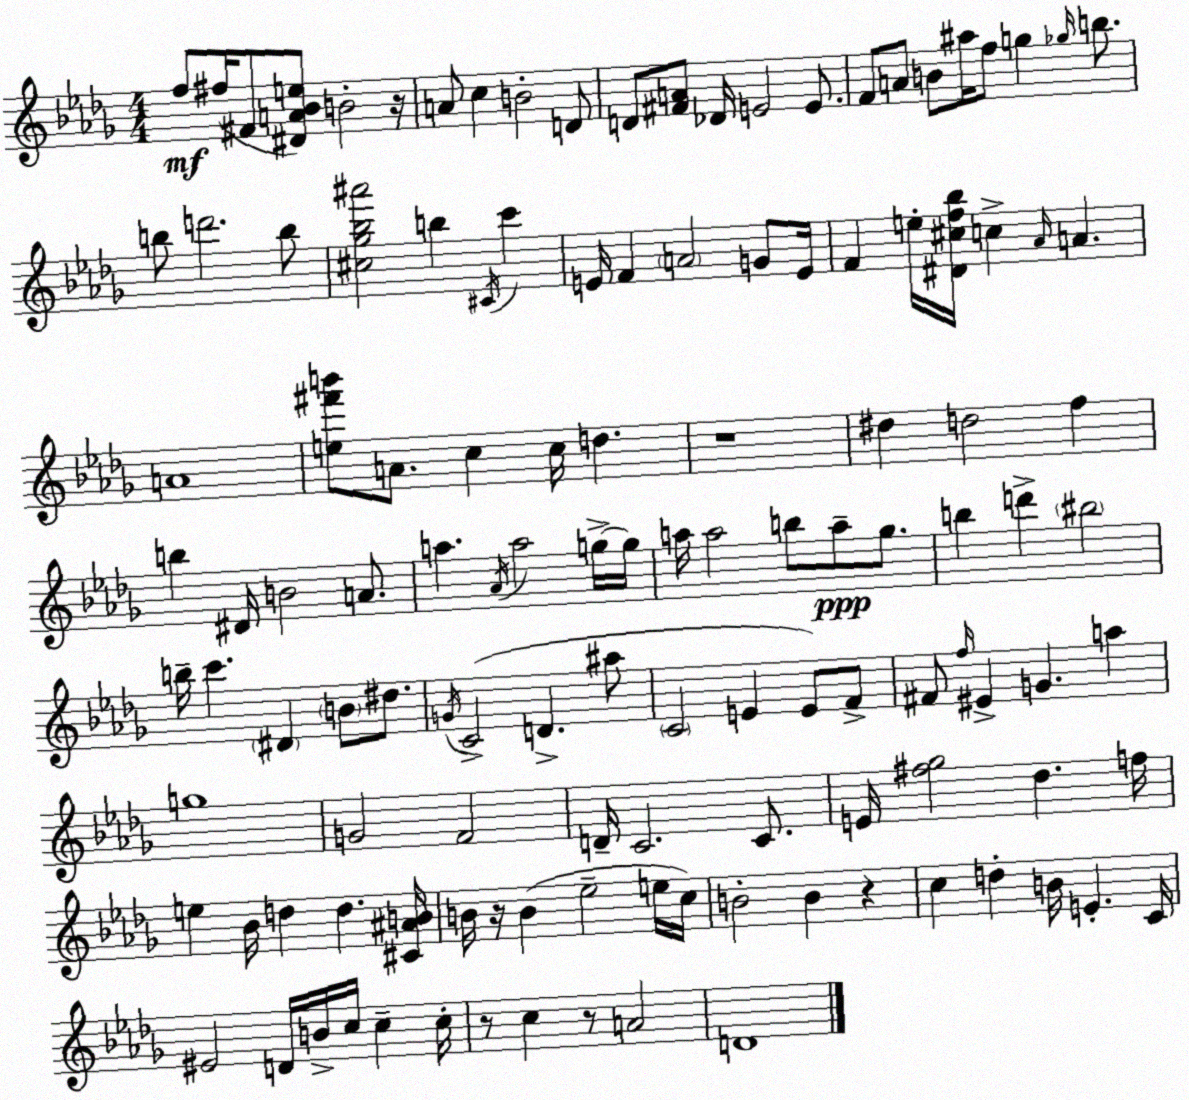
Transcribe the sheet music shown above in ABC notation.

X:1
T:
M:4/4
L:1/8
K:Bbm
!mf!f (^f/2 ^F [^D=AB=e]) .=B4 z/2 | =A c2 .=B4 =D | =D [^F=A] _D/2 =E4 =E3/2 | F =A =B ^a/2 f =g2 {_g/2} =b3/2 |
=b =d'6 =b | [^cgb^a']4 =b2 {/^C/2} =c'2 | =E/2 F2 =A4 =G =E/2 | F2 .=e/2 [^D^cfb]/2 !accent!=c2 {A/2} =A3 |
=A8 | [=e^f'=b'] =A3/2 c2 c/2 =d3 | z8 | ^d2 =d4 f2 |
=b2 ^D/2 =B4 =A3/2 | =a3 {/_A/2} =a4 !accent!=g/2- =g/2 | =a/2 =a4 =b !ppp!!tenuto!=a g3/2 | =b2 !accent!=d'2 ^b4 |
!tenuto!=b/2 c'3 ^D2 =B ^d3/2 | {/=G/2} (!accent!C4 !accent!=D3 ^a | C4 =E2 =E) !accent!F | ^F {=f/2} !accent!^E2 =G3 =a2 |
=g8 | =G4 F4 | !tenuto!=D/2 C6 C3/2 | =E/2 [^fg]4 d3 =f/2 |
=e2 B/2 =d2 =d3 [^C^A=B]/2 | =B/2 z/2 (=B2 !tenuto!e4 =e/2 c/2) | .=B4 =B2 z2 | c2 .=d2 =B/2 .=E3 C/2 |
^E4 =D/2 !accent!=B/2 c/2 !tenuto!c2 .c/2 | z c2 z =A4 | =D8 |]